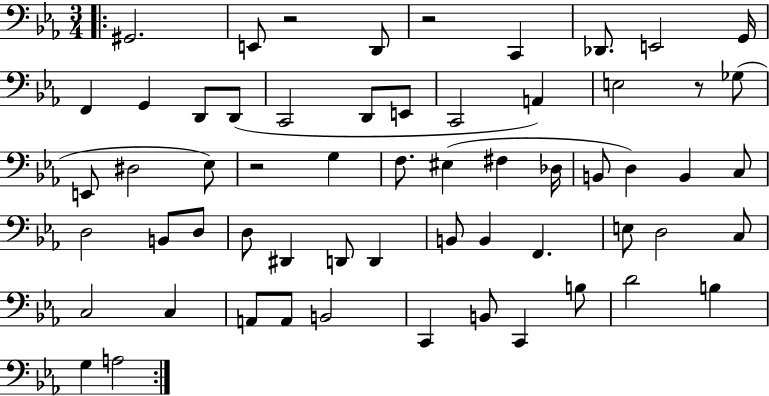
X:1
T:
M:3/4
L:1/8
K:Eb clef=bass
|: ^G,,6 | =E,, z4 D,, | z4 C,,2 | _D,,3/2 =E,,4 G,,/2 |
F,,2 G,,2 D,, (D,, | C,,4 D,, =E,, | C,,4 =A,,2) | =E,4 z (_G, |
=E,, ^D,4 _E,) | z4 G,2 | F,3/2 (^E,2 ^F,2 _D,/2 | =B,, D,2) =B,,2 C, |
D,4 =B,, D, | D, ^D,,2 =D,, =D,,2 | =B,, =B,,2 F,,3 | =E, D,4 C, |
C,4 C,2 | =A,, =A,, =B,,4 | C,,2 =B,, C,,2 =B, | D4 =B,2 |
G,2 =A,4 :|